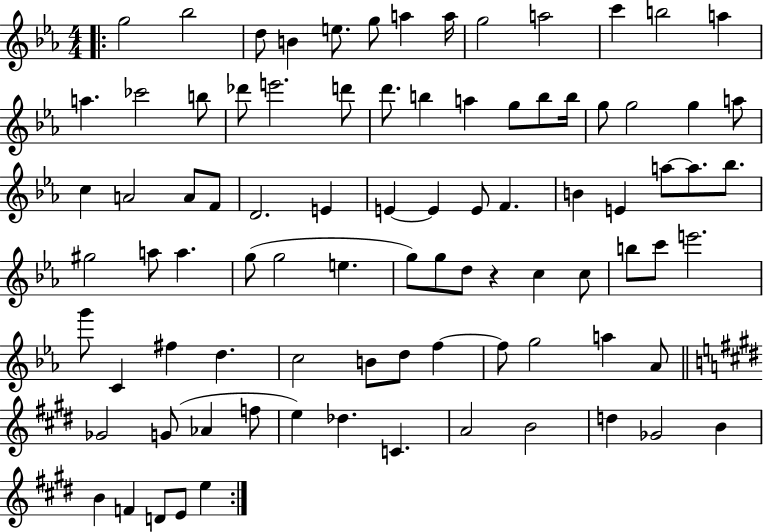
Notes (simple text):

G5/h Bb5/h D5/e B4/q E5/e. G5/e A5/q A5/s G5/h A5/h C6/q B5/h A5/q A5/q. Cb6/h B5/e Db6/e E6/h. D6/e D6/e. B5/q A5/q G5/e B5/e B5/s G5/e G5/h G5/q A5/e C5/q A4/h A4/e F4/e D4/h. E4/q E4/q E4/q E4/e F4/q. B4/q E4/q A5/e A5/e. Bb5/e. G#5/h A5/e A5/q. G5/e G5/h E5/q. G5/e G5/e D5/e R/q C5/q C5/e B5/e C6/e E6/h. G6/e C4/q F#5/q D5/q. C5/h B4/e D5/e F5/q F5/e G5/h A5/q Ab4/e Gb4/h G4/e Ab4/q F5/e E5/q Db5/q. C4/q. A4/h B4/h D5/q Gb4/h B4/q B4/q F4/q D4/e E4/e E5/q